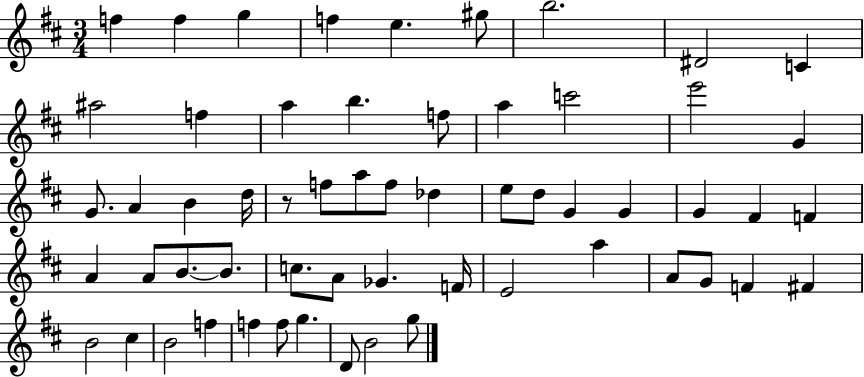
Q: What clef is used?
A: treble